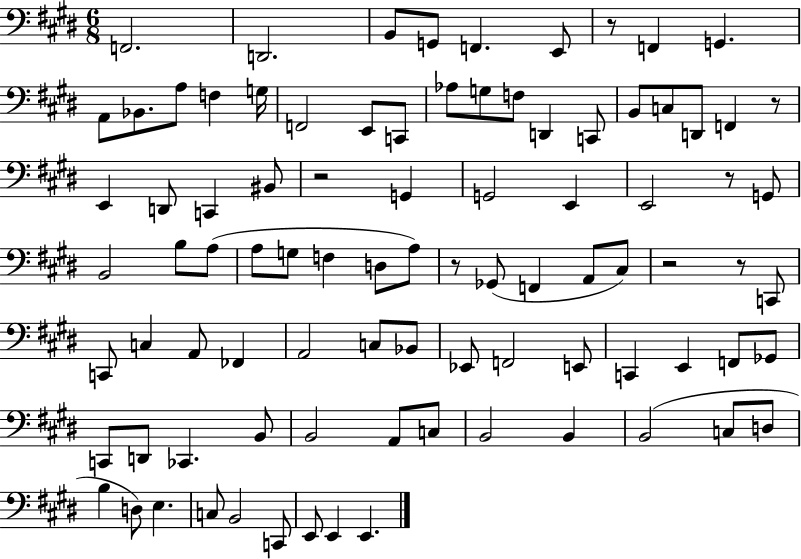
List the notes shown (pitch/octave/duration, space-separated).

F2/h. D2/h. B2/e G2/e F2/q. E2/e R/e F2/q G2/q. A2/e Bb2/e. A3/e F3/q G3/s F2/h E2/e C2/e Ab3/e G3/e F3/e D2/q C2/e B2/e C3/e D2/e F2/q R/e E2/q D2/e C2/q B#2/e R/h G2/q G2/h E2/q E2/h R/e G2/e B2/h B3/e A3/e A3/e G3/e F3/q D3/e A3/e R/e Gb2/e F2/q A2/e C#3/e R/h R/e C2/e C2/e C3/q A2/e Fb2/q A2/h C3/e Bb2/e Eb2/e F2/h E2/e C2/q E2/q F2/e Gb2/e C2/e D2/e Cb2/q. B2/e B2/h A2/e C3/e B2/h B2/q B2/h C3/e D3/e B3/q D3/e E3/q. C3/e B2/h C2/e E2/e E2/q E2/q.